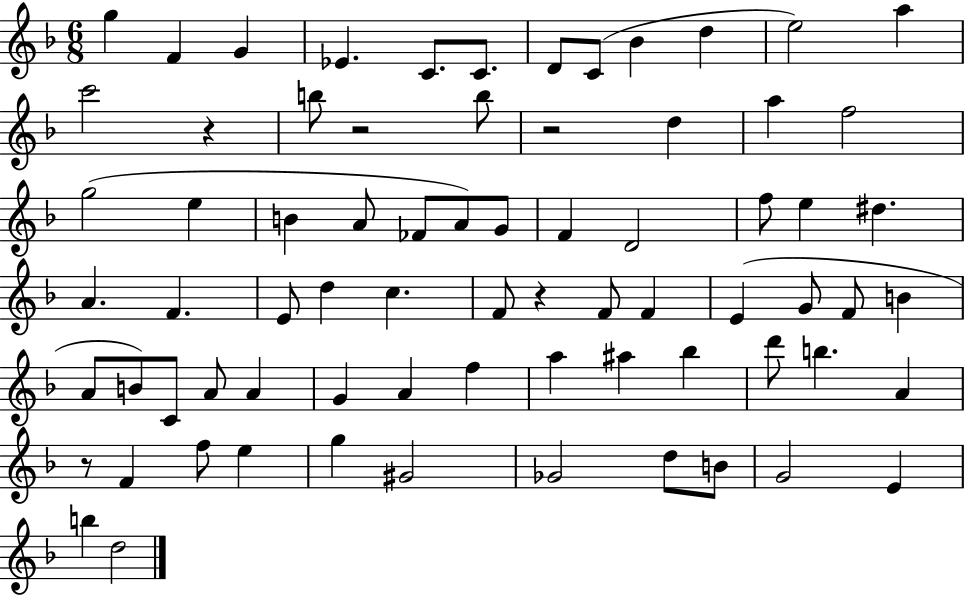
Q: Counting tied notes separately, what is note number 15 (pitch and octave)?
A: B5